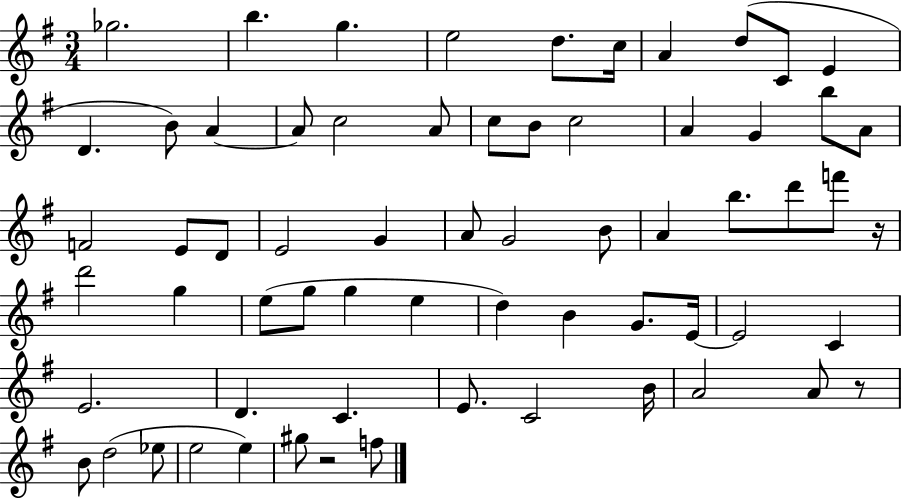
Gb5/h. B5/q. G5/q. E5/h D5/e. C5/s A4/q D5/e C4/e E4/q D4/q. B4/e A4/q A4/e C5/h A4/e C5/e B4/e C5/h A4/q G4/q B5/e A4/e F4/h E4/e D4/e E4/h G4/q A4/e G4/h B4/e A4/q B5/e. D6/e F6/e R/s D6/h G5/q E5/e G5/e G5/q E5/q D5/q B4/q G4/e. E4/s E4/h C4/q E4/h. D4/q. C4/q. E4/e. C4/h B4/s A4/h A4/e R/e B4/e D5/h Eb5/e E5/h E5/q G#5/e R/h F5/e